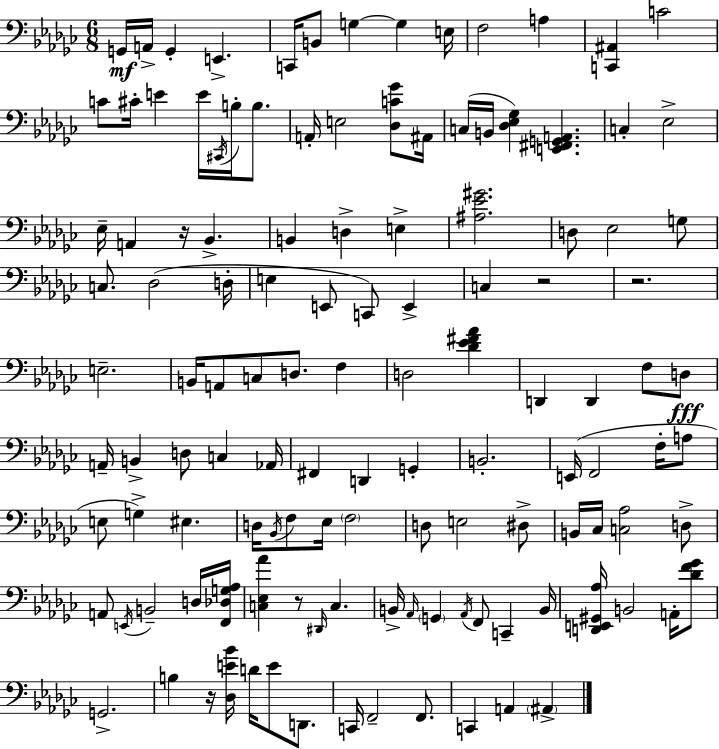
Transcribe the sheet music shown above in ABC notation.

X:1
T:
M:6/8
L:1/8
K:Ebm clef=bass
!mf!=G,,/2 !accent!=A,,/2 .=G,,2 !accent!=E,,3 | =C,,/2 =B,, =G,2- =G,2 =E,/2 | F,4 =A,2 | [=C,,^A,,]2 =C4 |
=C .^C/2 =E2 =E/2 {/^C,,/2} .=B,/2 =B,3/2 | .=A,,/2 =E,4 [D,=CG] ^A,,/2 | (=C,/2 =B,,/2 [D,E,G,]2) [=E,,^F,,=G,,=A,,]3 | .=C,2 !accent!E,4 |
!tenuto!E,/2 =A,,2 z/2 !accent!B,,3 | =B,,2 !accent!=D,2 !accent!=E,2 | [^A,E^G]6 | =D, E,4 =G, |
=C,3/2 (D,4 .=D,/2 | =E,2 =E,, =C,,) !accent!=E,,2 | =C,2 z4 | z6 |
!tenuto!=E,6 | =B,,/2 =A,, =C, =D,3/2 F,2 | =D,4 [_DE^FA]2 | =D,,2 =D,,2 F, !fff!=D, |
!tenuto!=A,,/2 !accent!=B,,2 =D, =C,2 _A,,/2 | ^F,,2 =D,,2 .=G,,2 | .=B,,6 | (=E,,/2 F,,4 .F,/2 =A, |
=E, !accent!=G,2) ^E,3 | =D,/2 {/B,,/2} F, E,/2 F,4 | =D, =E,4 !accent!^D, | =B,,/2 C,/2 [=C,A,]4 !accent!=D, |
=A,, {/=E,,/2} !tenuto!=B,,4 =D,/2 [F,,_D,=G,_A,]/2 | [=C,E,A]2 z {^D,,/2} =C,3 | !accent!=B,,/2 {A,,/2} =G,,2 {/A,,/2} F,, !tenuto!=C,,2 =B,,/2 | [=D,,=E,,^G,,A,]/2 =B,,4 .=A,,/2 [_DF_G] |
!accent!=G,,6 | =B,2 z/2 [D,=E_B]/2 =D/2 =E =D,,3/2 | =C,,/2 !tenuto!F,,4 F,,3/2 | =C,,2 =A,,2 !accent!^A,,2 |]